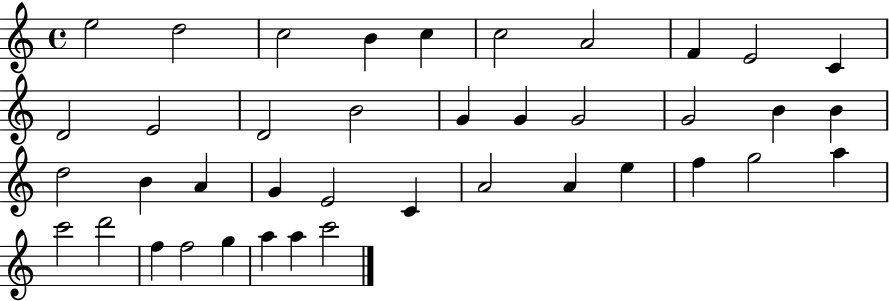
{
  \clef treble
  \time 4/4
  \defaultTimeSignature
  \key c \major
  e''2 d''2 | c''2 b'4 c''4 | c''2 a'2 | f'4 e'2 c'4 | \break d'2 e'2 | d'2 b'2 | g'4 g'4 g'2 | g'2 b'4 b'4 | \break d''2 b'4 a'4 | g'4 e'2 c'4 | a'2 a'4 e''4 | f''4 g''2 a''4 | \break c'''2 d'''2 | f''4 f''2 g''4 | a''4 a''4 c'''2 | \bar "|."
}